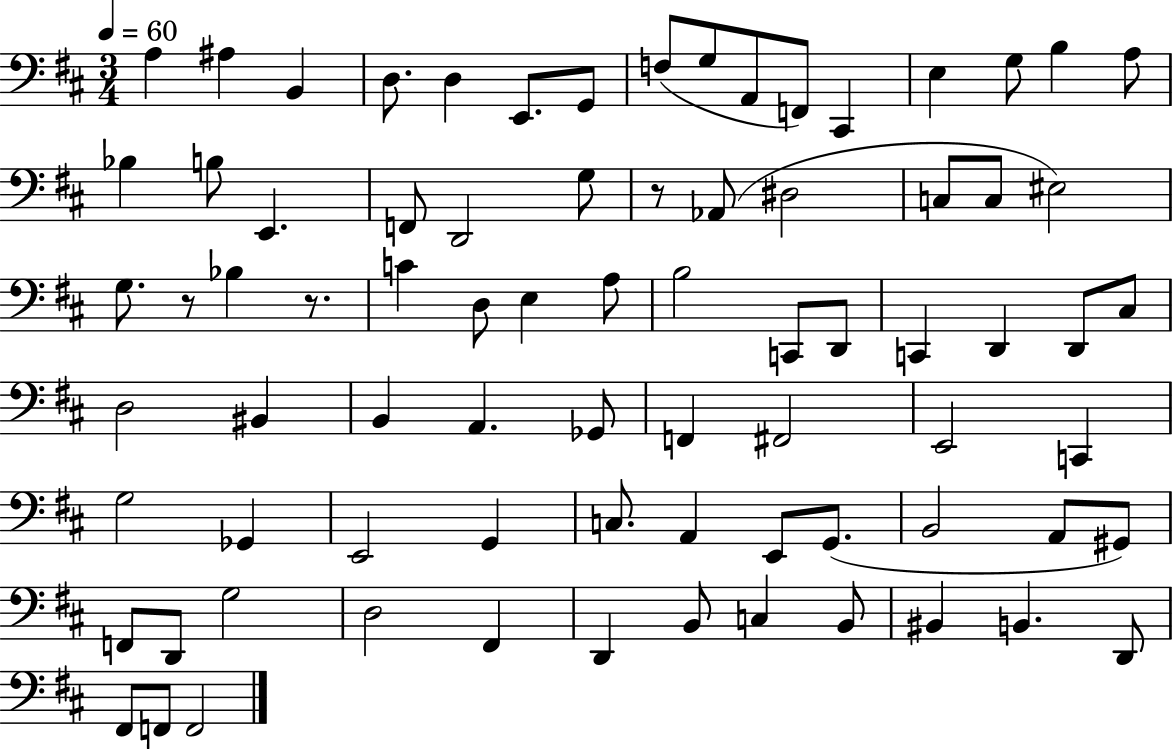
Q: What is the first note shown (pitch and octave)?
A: A3